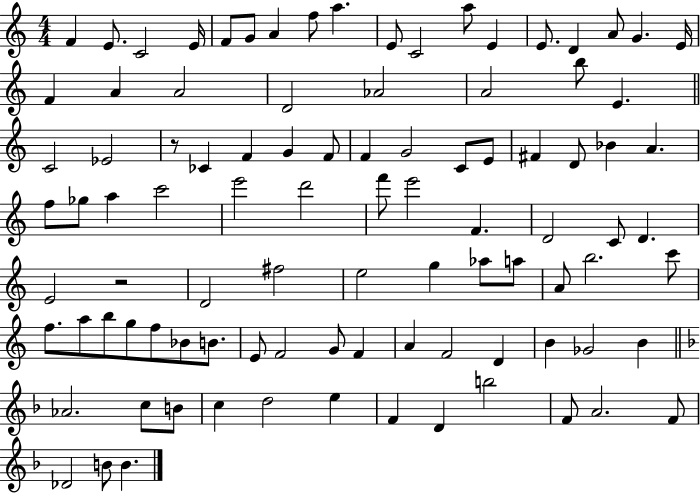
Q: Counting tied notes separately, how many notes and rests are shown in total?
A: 96